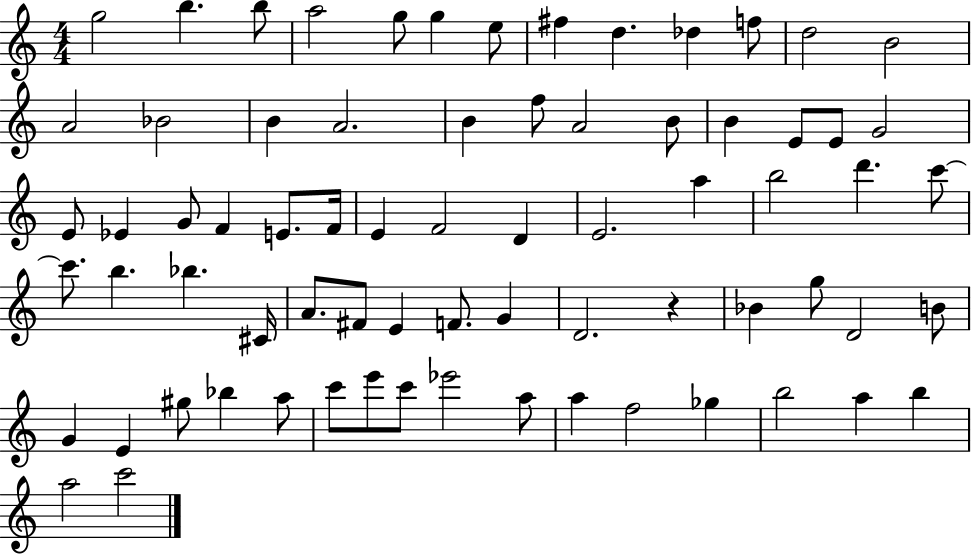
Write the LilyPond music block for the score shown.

{
  \clef treble
  \numericTimeSignature
  \time 4/4
  \key c \major
  g''2 b''4. b''8 | a''2 g''8 g''4 e''8 | fis''4 d''4. des''4 f''8 | d''2 b'2 | \break a'2 bes'2 | b'4 a'2. | b'4 f''8 a'2 b'8 | b'4 e'8 e'8 g'2 | \break e'8 ees'4 g'8 f'4 e'8. f'16 | e'4 f'2 d'4 | e'2. a''4 | b''2 d'''4. c'''8~ | \break c'''8. b''4. bes''4. cis'16 | a'8. fis'8 e'4 f'8. g'4 | d'2. r4 | bes'4 g''8 d'2 b'8 | \break g'4 e'4 gis''8 bes''4 a''8 | c'''8 e'''8 c'''8 ees'''2 a''8 | a''4 f''2 ges''4 | b''2 a''4 b''4 | \break a''2 c'''2 | \bar "|."
}